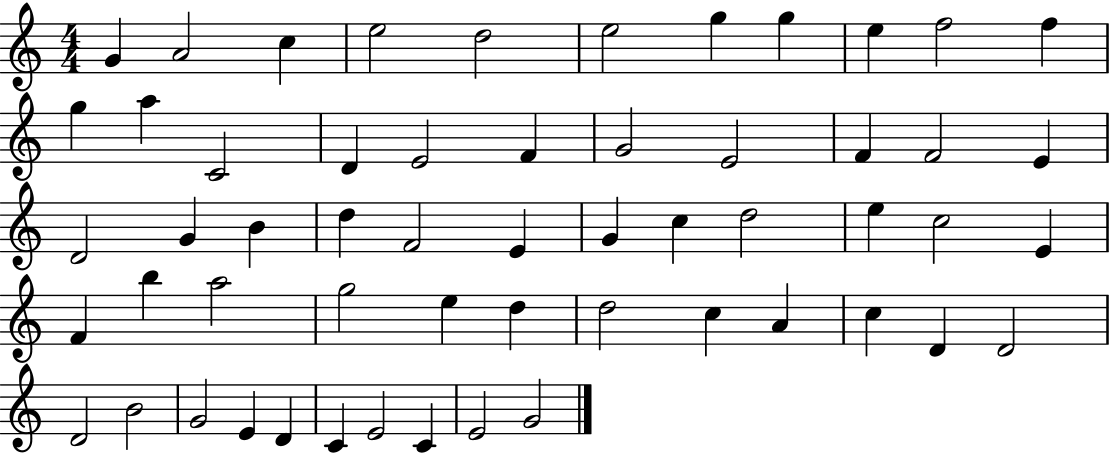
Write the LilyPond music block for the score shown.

{
  \clef treble
  \numericTimeSignature
  \time 4/4
  \key c \major
  g'4 a'2 c''4 | e''2 d''2 | e''2 g''4 g''4 | e''4 f''2 f''4 | \break g''4 a''4 c'2 | d'4 e'2 f'4 | g'2 e'2 | f'4 f'2 e'4 | \break d'2 g'4 b'4 | d''4 f'2 e'4 | g'4 c''4 d''2 | e''4 c''2 e'4 | \break f'4 b''4 a''2 | g''2 e''4 d''4 | d''2 c''4 a'4 | c''4 d'4 d'2 | \break d'2 b'2 | g'2 e'4 d'4 | c'4 e'2 c'4 | e'2 g'2 | \break \bar "|."
}